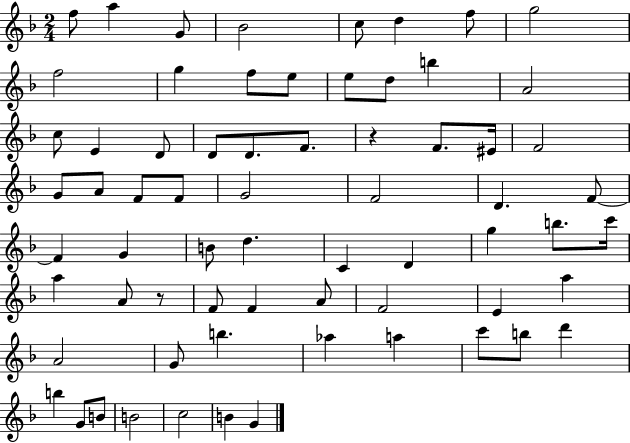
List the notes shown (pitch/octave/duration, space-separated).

F5/e A5/q G4/e Bb4/h C5/e D5/q F5/e G5/h F5/h G5/q F5/e E5/e E5/e D5/e B5/q A4/h C5/e E4/q D4/e D4/e D4/e. F4/e. R/q F4/e. E#4/s F4/h G4/e A4/e F4/e F4/e G4/h F4/h D4/q. F4/e F4/q G4/q B4/e D5/q. C4/q D4/q G5/q B5/e. C6/s A5/q A4/e R/e F4/e F4/q A4/e F4/h E4/q A5/q A4/h G4/e B5/q. Ab5/q A5/q C6/e B5/e D6/q B5/q G4/e B4/e B4/h C5/h B4/q G4/q